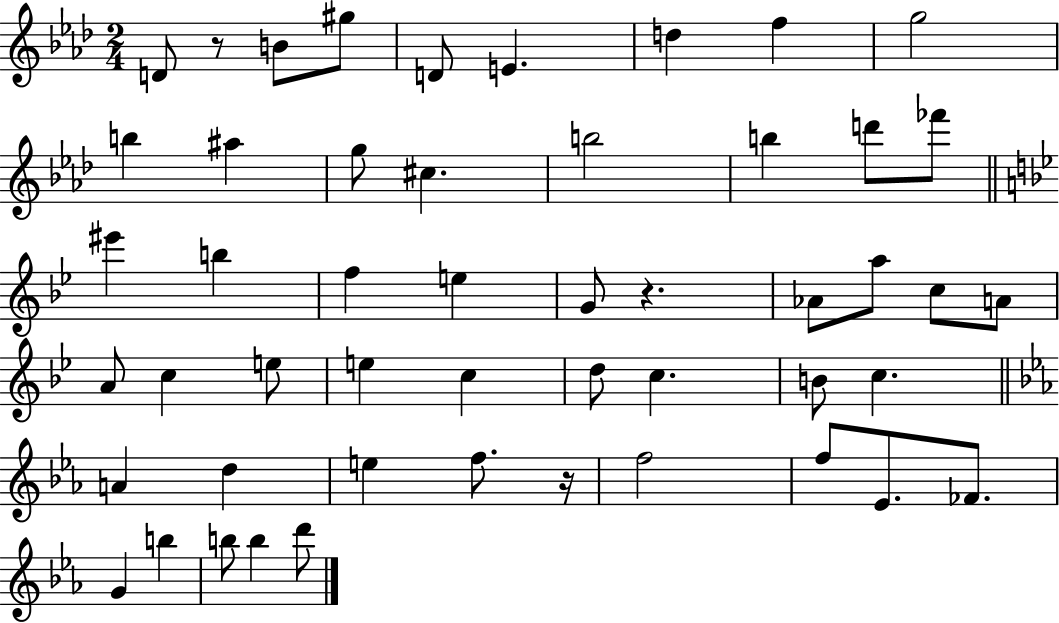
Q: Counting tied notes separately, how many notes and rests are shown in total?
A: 50